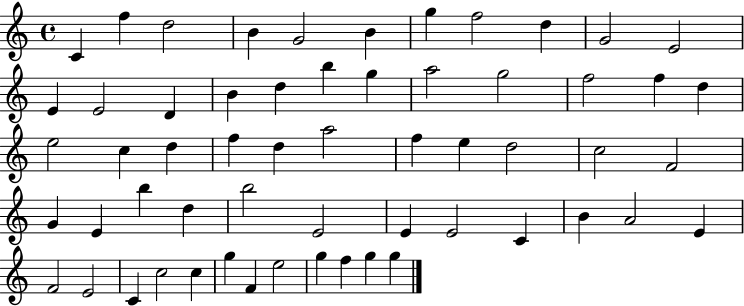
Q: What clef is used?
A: treble